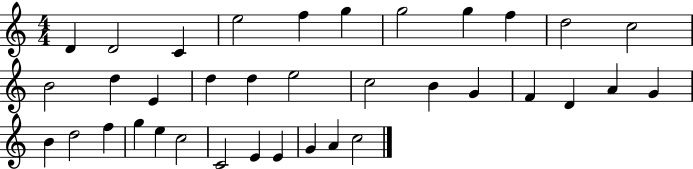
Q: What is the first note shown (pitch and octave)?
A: D4